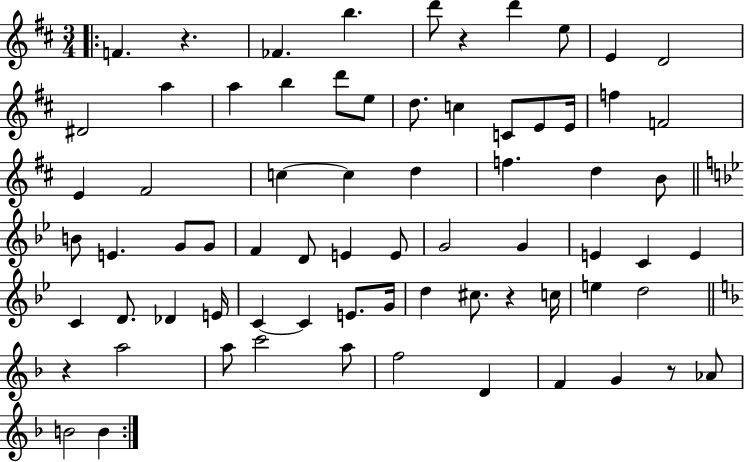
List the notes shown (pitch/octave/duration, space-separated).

F4/q. R/q. Fb4/q. B5/q. D6/e R/q D6/q E5/e E4/q D4/h D#4/h A5/q A5/q B5/q D6/e E5/e D5/e. C5/q C4/e E4/e E4/s F5/q F4/h E4/q F#4/h C5/q C5/q D5/q F5/q. D5/q B4/e B4/e E4/q. G4/e G4/e F4/q D4/e E4/q E4/e G4/h G4/q E4/q C4/q E4/q C4/q D4/e. Db4/q E4/s C4/q C4/q E4/e. G4/s D5/q C#5/e. R/q C5/s E5/q D5/h R/q A5/h A5/e C6/h A5/e F5/h D4/q F4/q G4/q R/e Ab4/e B4/h B4/q